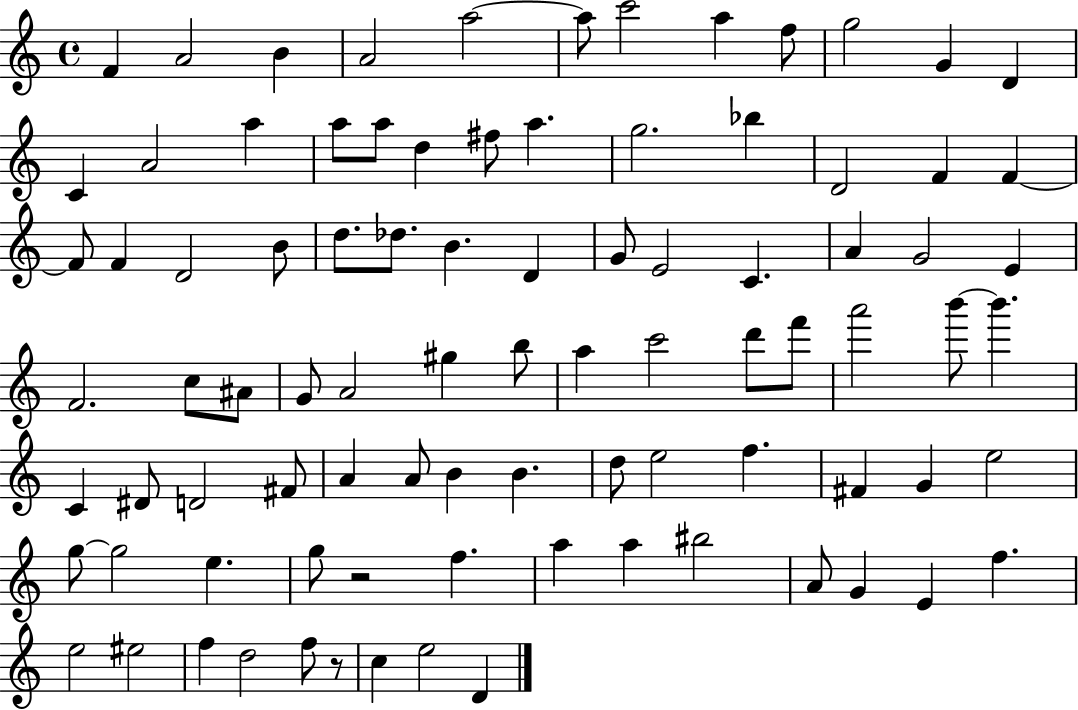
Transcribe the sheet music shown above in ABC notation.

X:1
T:
M:C
L:1/8
K:C
F2 A4 B2 | A4 a4- | a c'4 a2 f | g4 G2 D2 |
C2 A4 a2 | a a d2 ^f a3 | g6 _b2 | D4 F2 F2- |
F F2 D4 B | d3/2 _d3/2 B3 =D2 | G E4 C3 | A2 G4 E2 |
F6 c ^A | G A4 ^g2 b | a2 c'4 d' f' | a'4 b'- b'3 |
C2 ^D =D4 ^F | A2 A B2 B3 | d e4 f3 | ^F2 G2 e4 |
g- g4 e3 | g z4 f3 | a2 a2 ^b4 | A G2 E2 f3 |
e4 ^e4 | f2 d4 f z | c2 e4 D2 |]